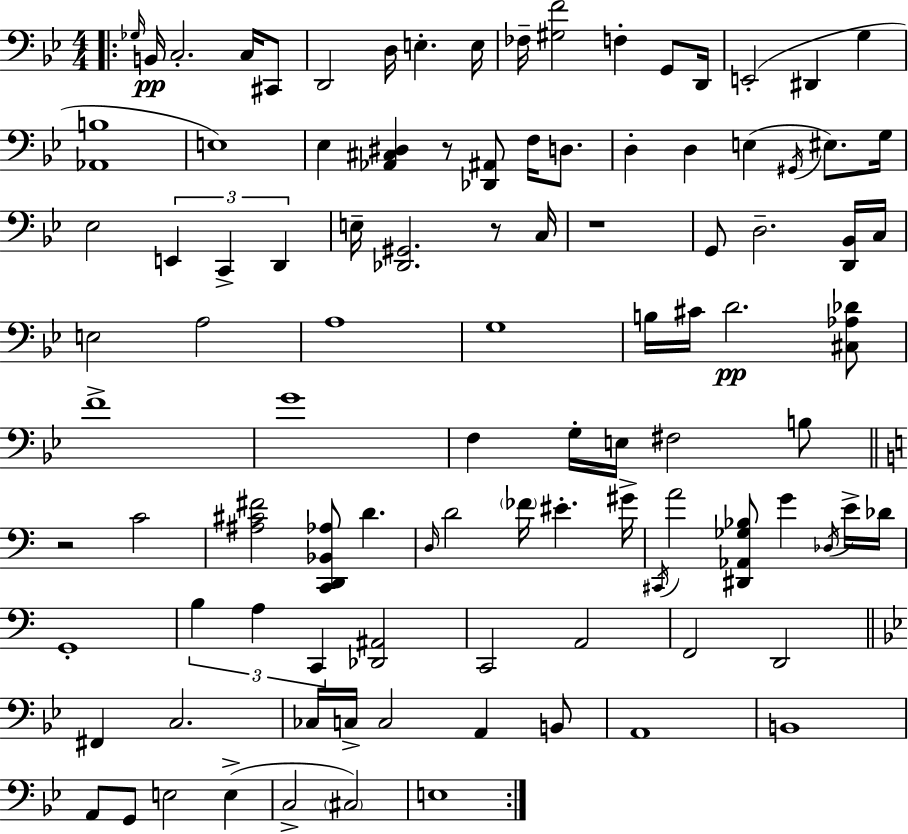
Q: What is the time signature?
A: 4/4